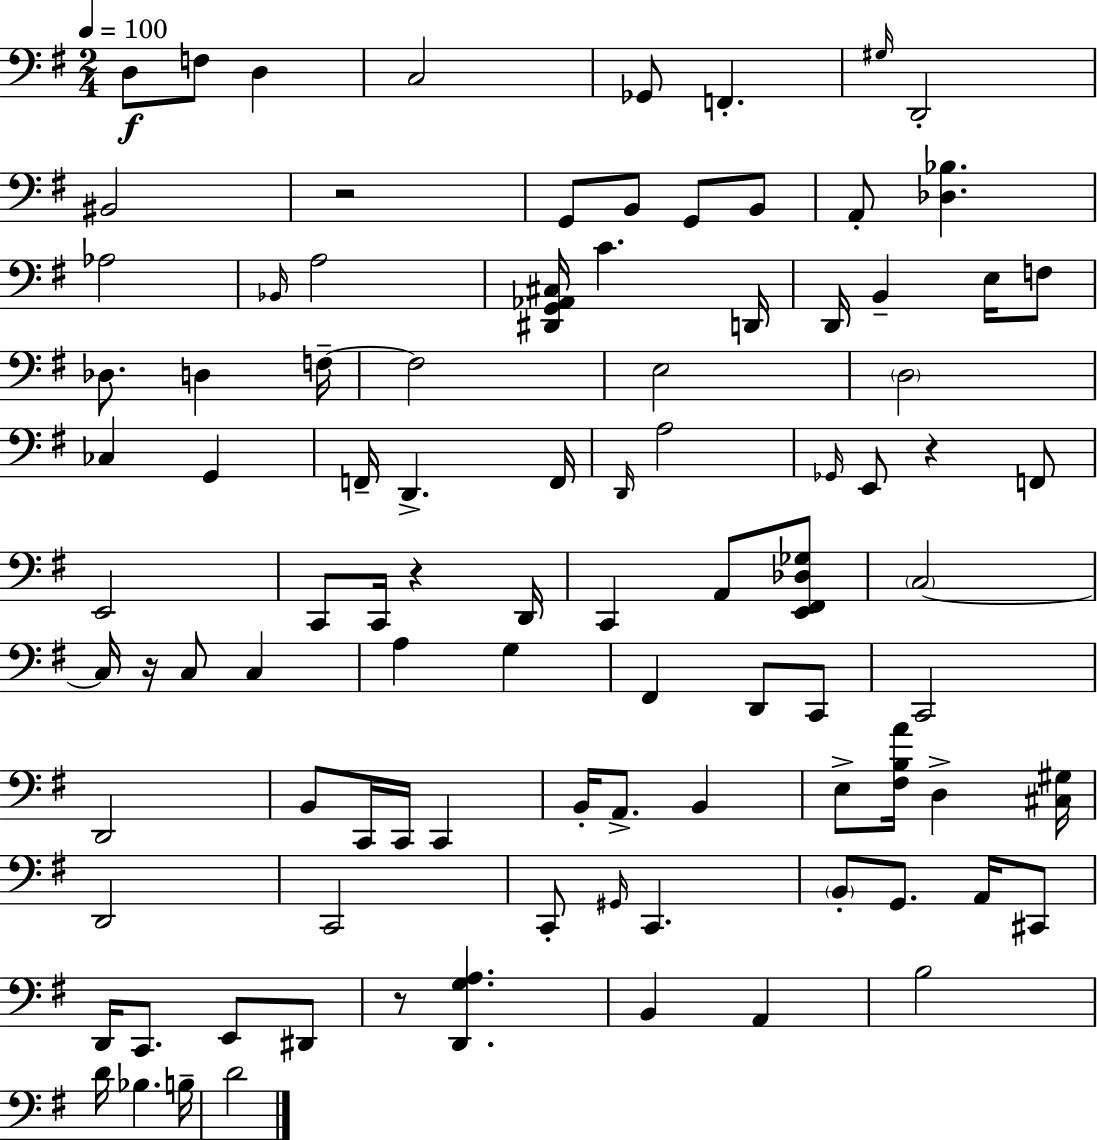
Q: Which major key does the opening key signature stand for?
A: G major